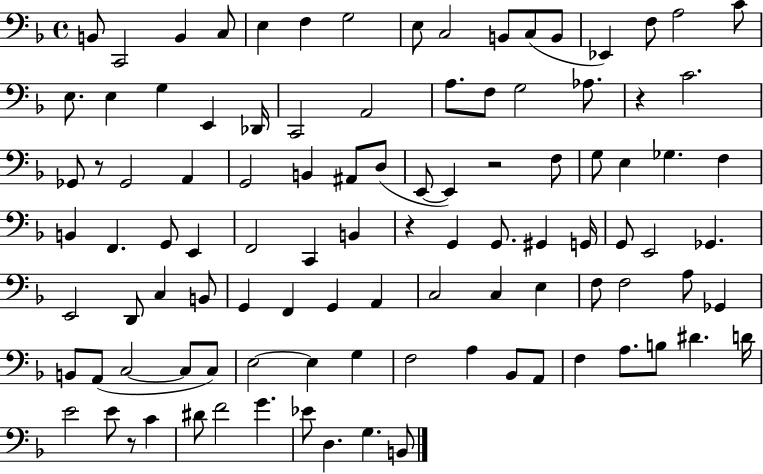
X:1
T:
M:C
L:1/8
K:F clef=bass
=B,, C,,4 =B,,2 C, | E,2 F,2 G,4 | E, C,4 =B,, (C, =B,, | _E,,2) F, A,4 C |
E,3/2 E,2 G,2 E,,2 _D,,/2 | C,,4 A,,4 | A,3/2 F, G,4 _A,3/2 | z2 C6 |
_G,, z _G,,4 A,,2 | G,,4 =B,,2 ^A,, (D, | E,,- E,,2) z4 F, | G, E,2 _G,3 F,2 |
=B,,2 F,,3 G,, E,,2 | F,,4 C,,2 =B,,2 | z2 G,,2 G,,3/2 ^G,,2 =G,,/2 | G,, E,,4 _G,,3 |
E,,4 D,, C,2 =B,, | G,,2 F,,2 G,,2 A,,2 | C,4 C,2 E,2 | F, F,4 A, _G,,2 |
=B,, (A,, C,4- C, C,) | E,4- E,2 G,2 | F,4 A,2 B,, A,, | F,2 A,3/2 =B, ^D3 =D/2 |
E4 E z C2 | ^D F4 G3 | _E D,3 G,3 =B,, |]